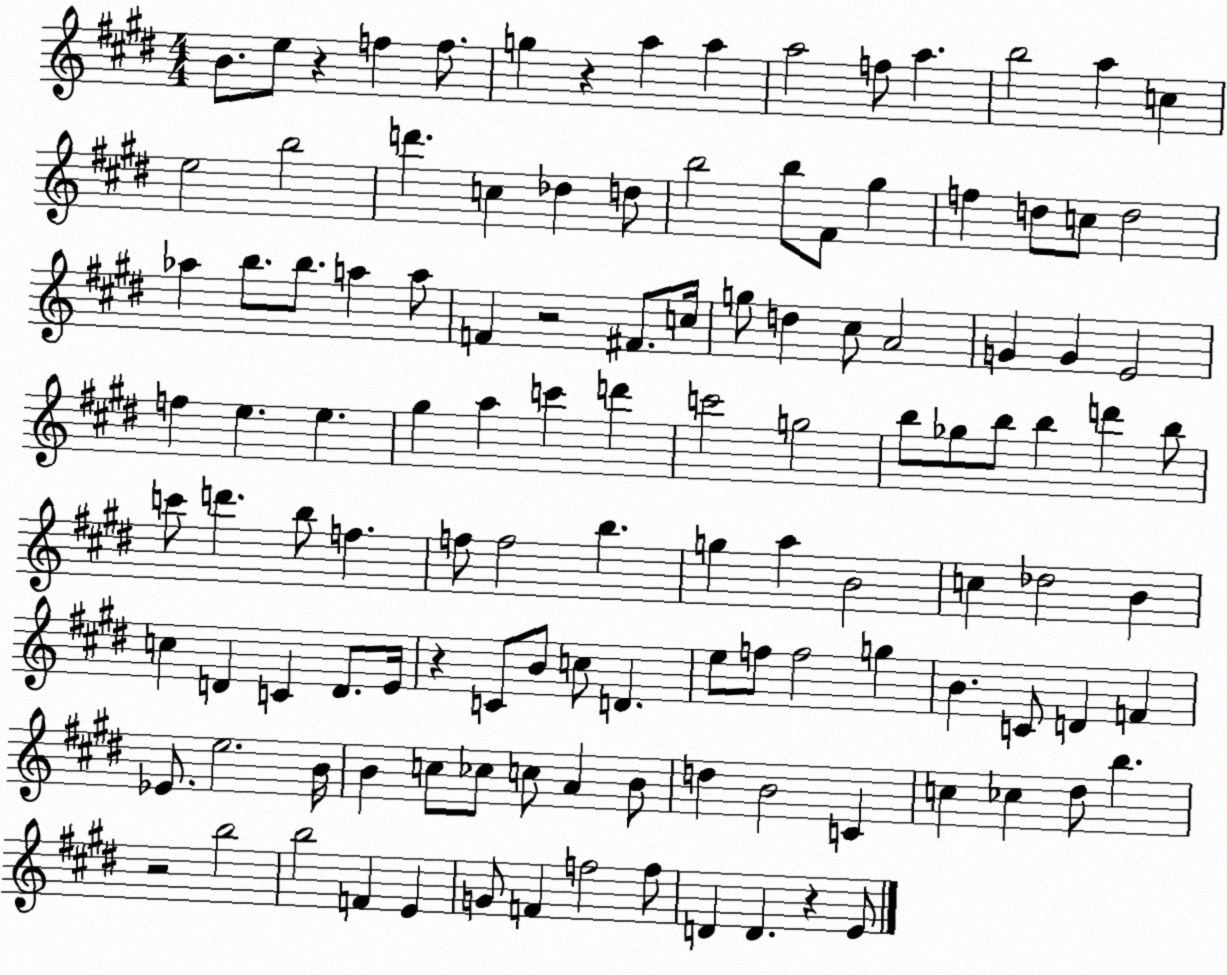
X:1
T:
M:4/4
L:1/8
K:E
B3/2 e z2 =f2 =f3/2 | =g2 z2 a2 a2 | a4 =f a3 | b4 a2 =c2 |
e4 b4 | =d'3 =c2 _d2 =d | b4 b F g2 | =f2 =d =c =d4 |
_a2 b3/2 b3/2 =a2 =a | =F2 z4 ^F3/2 =c/2 | =g =d2 c A4 | =G2 =G2 E4 |
=f2 e3 e3 | g2 a2 =c'2 =d'2 | =c'4 =g4 | b _g b b2 =d'2 b |
=c' =d'3 b =f3 | =f =f4 b3 | =g2 a2 B4 | =c2 _d4 B2 |
=c2 =D2 =C2 =D3/2 E/2 | z2 =C B =c =D3 | e =f =f4 =g2 | B3 =C =D2 =F2 |
_E3/2 =e6 B/2 | B2 =c _c =c A2 B | =d2 B4 =C2 | =c2 _c2 d b3 |
z4 b4 | b4 =F2 E2 | =G =F2 =f4 =f | =D2 =D3 z2 E |]